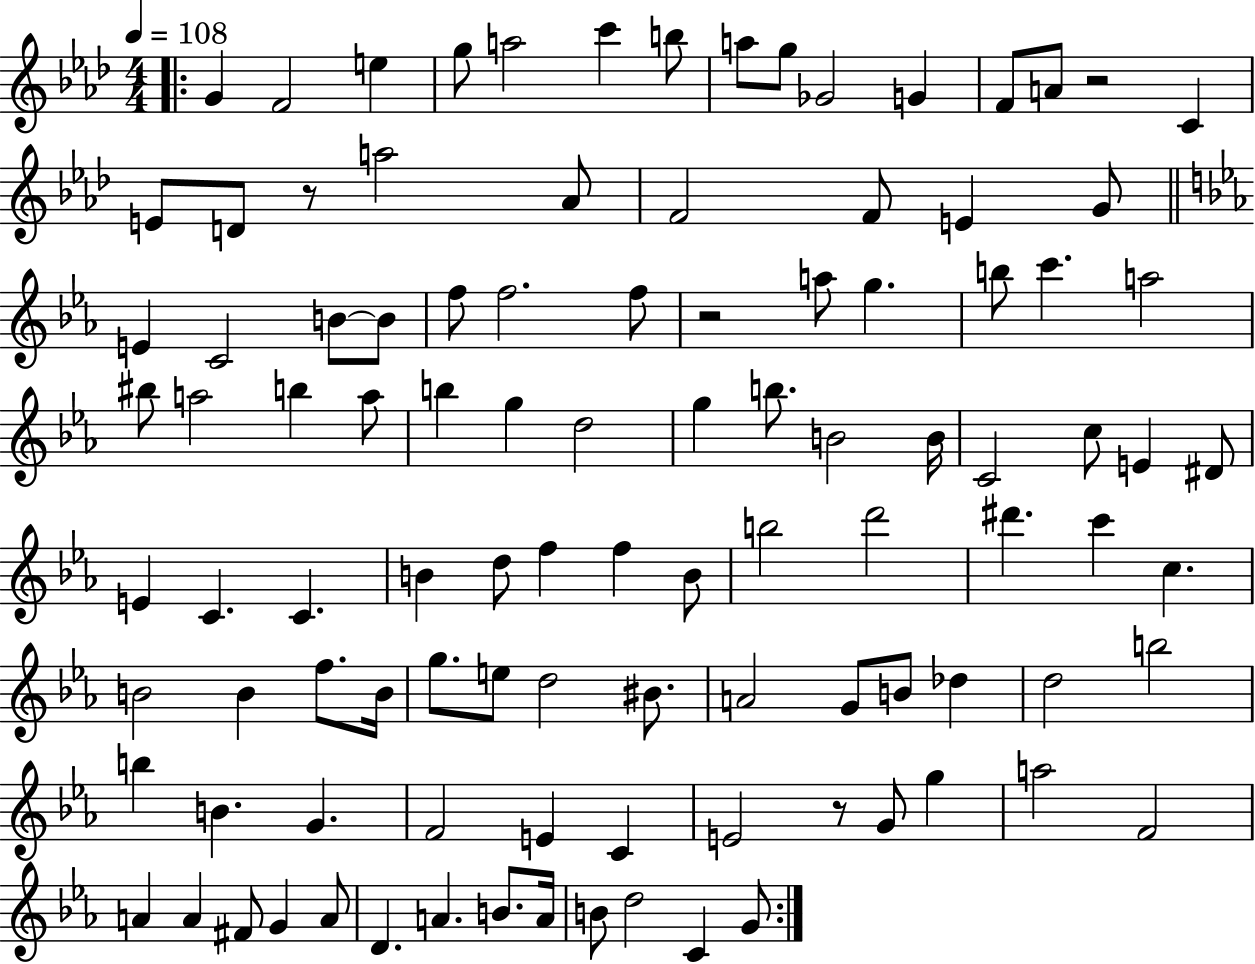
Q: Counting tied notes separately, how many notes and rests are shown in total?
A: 104